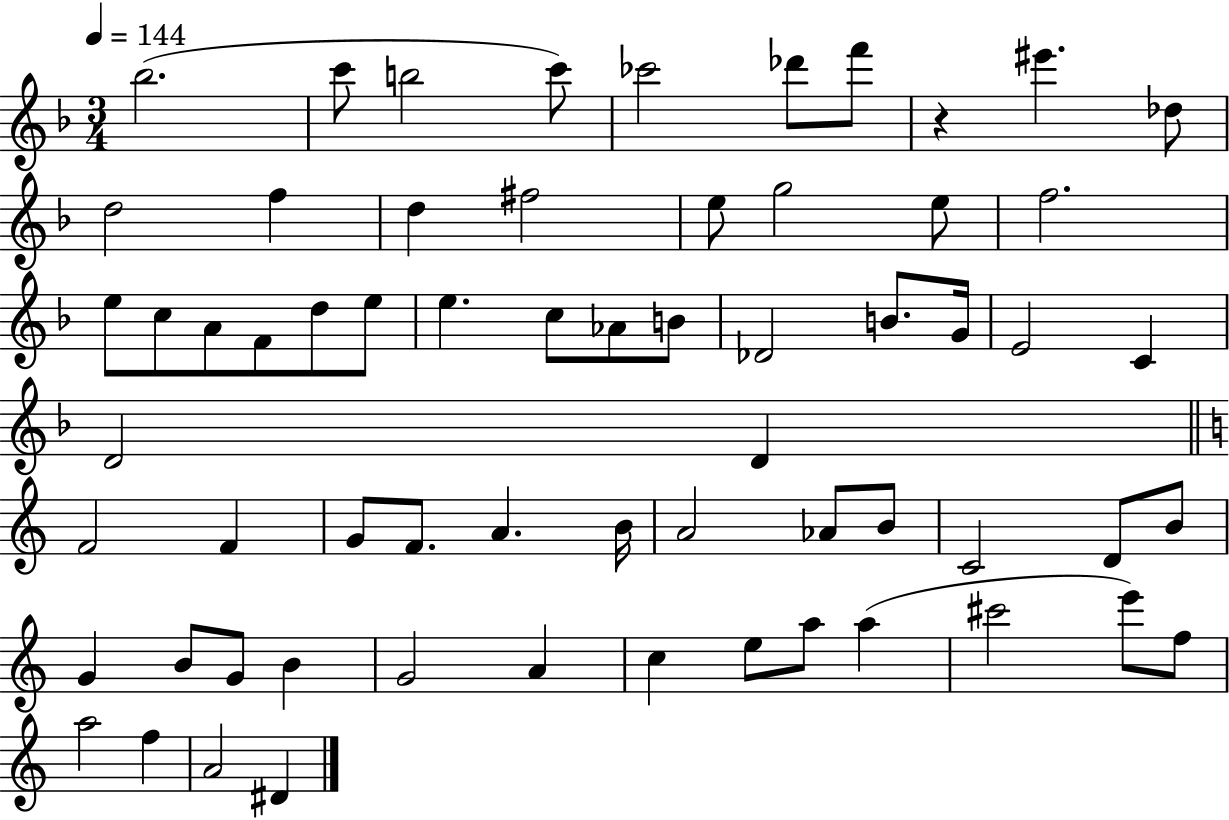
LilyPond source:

{
  \clef treble
  \numericTimeSignature
  \time 3/4
  \key f \major
  \tempo 4 = 144
  bes''2.( | c'''8 b''2 c'''8) | ces'''2 des'''8 f'''8 | r4 eis'''4. des''8 | \break d''2 f''4 | d''4 fis''2 | e''8 g''2 e''8 | f''2. | \break e''8 c''8 a'8 f'8 d''8 e''8 | e''4. c''8 aes'8 b'8 | des'2 b'8. g'16 | e'2 c'4 | \break d'2 d'4 | \bar "||" \break \key a \minor f'2 f'4 | g'8 f'8. a'4. b'16 | a'2 aes'8 b'8 | c'2 d'8 b'8 | \break g'4 b'8 g'8 b'4 | g'2 a'4 | c''4 e''8 a''8 a''4( | cis'''2 e'''8) f''8 | \break a''2 f''4 | a'2 dis'4 | \bar "|."
}